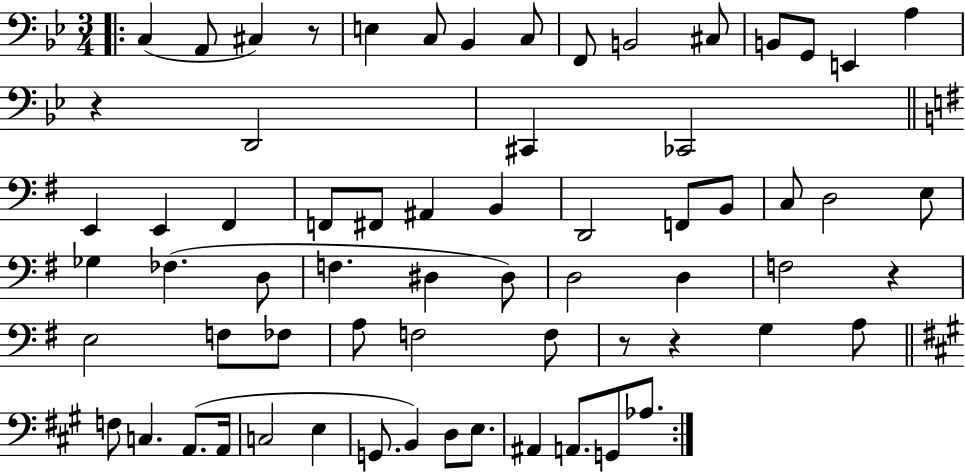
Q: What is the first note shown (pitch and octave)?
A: C3